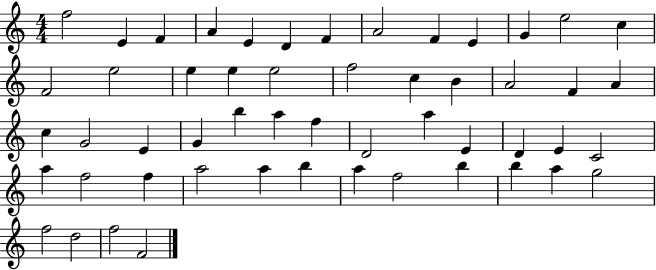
F5/h E4/q F4/q A4/q E4/q D4/q F4/q A4/h F4/q E4/q G4/q E5/h C5/q F4/h E5/h E5/q E5/q E5/h F5/h C5/q B4/q A4/h F4/q A4/q C5/q G4/h E4/q G4/q B5/q A5/q F5/q D4/h A5/q E4/q D4/q E4/q C4/h A5/q F5/h F5/q A5/h A5/q B5/q A5/q F5/h B5/q B5/q A5/q G5/h F5/h D5/h F5/h F4/h